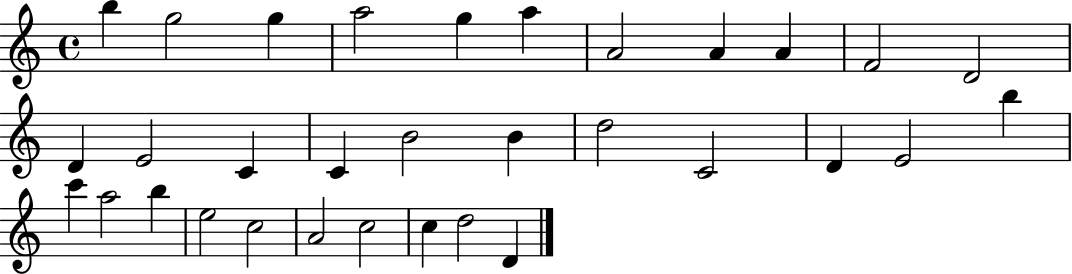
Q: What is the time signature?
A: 4/4